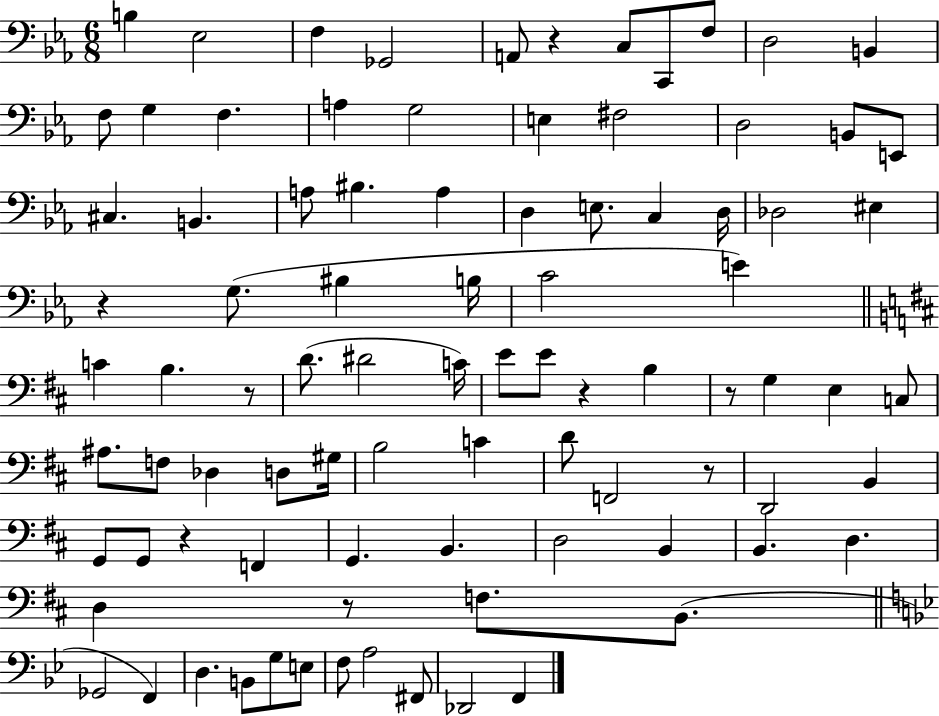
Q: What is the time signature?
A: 6/8